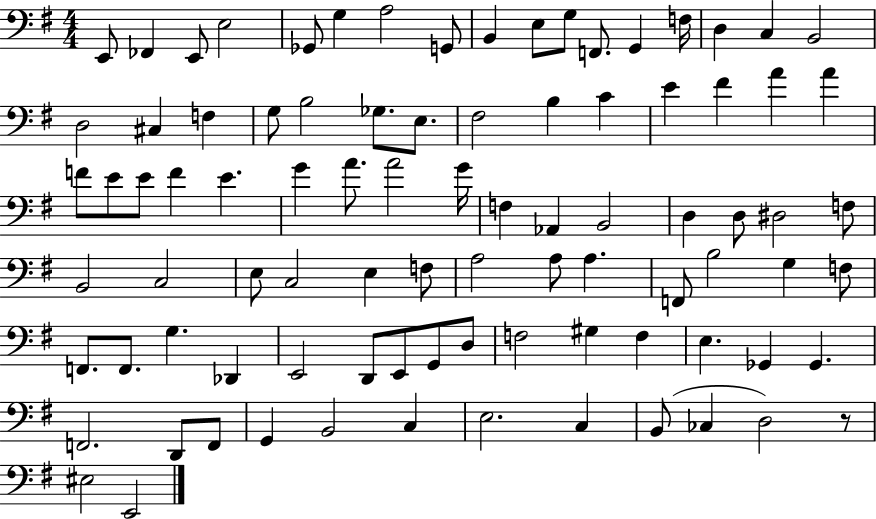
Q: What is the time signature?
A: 4/4